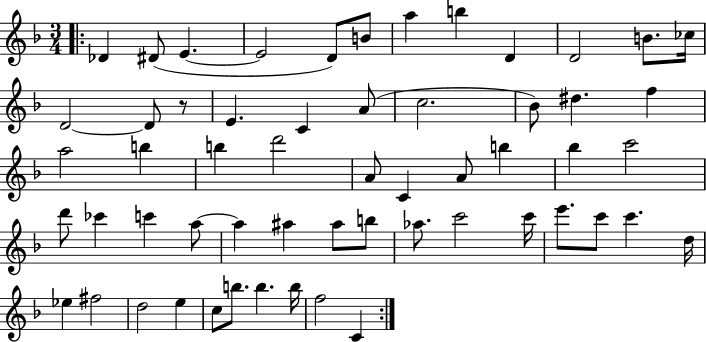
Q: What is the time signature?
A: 3/4